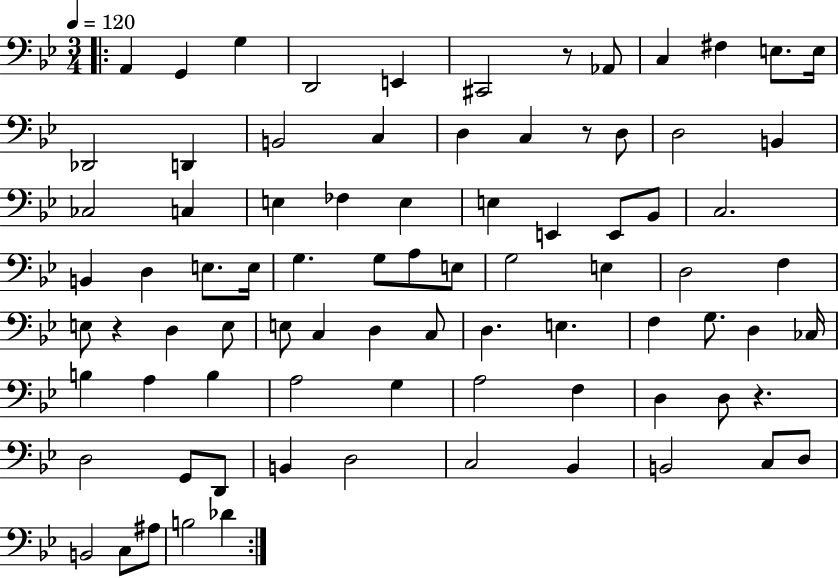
A2/q G2/q G3/q D2/h E2/q C#2/h R/e Ab2/e C3/q F#3/q E3/e. E3/s Db2/h D2/q B2/h C3/q D3/q C3/q R/e D3/e D3/h B2/q Cb3/h C3/q E3/q Fb3/q E3/q E3/q E2/q E2/e Bb2/e C3/h. B2/q D3/q E3/e. E3/s G3/q. G3/e A3/e E3/e G3/h E3/q D3/h F3/q E3/e R/q D3/q E3/e E3/e C3/q D3/q C3/e D3/q. E3/q. F3/q G3/e. D3/q Cb3/s B3/q A3/q B3/q A3/h G3/q A3/h F3/q D3/q D3/e R/q. D3/h G2/e D2/e B2/q D3/h C3/h Bb2/q B2/h C3/e D3/e B2/h C3/e A#3/e B3/h Db4/q